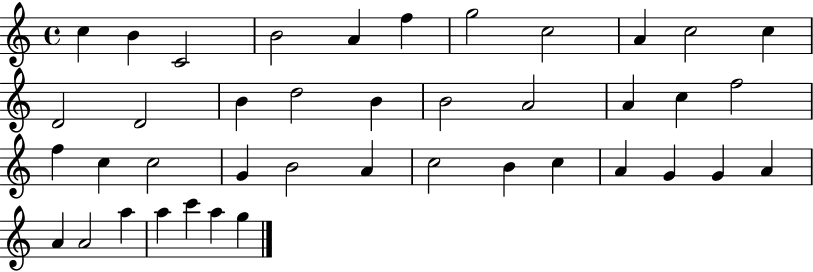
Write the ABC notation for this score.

X:1
T:
M:C
L:1/8
K:C
c2 B2 C4 | B4 A2 f2 | g4 c4 | A2 c4 c2 |
D4 D4 | B2 d4 B2 | B4 A4 | A2 c2 f4 |
f2 c2 c4 | G2 B4 A2 | c4 B2 c2 | A2 G2 G2 A2 |
A2 A4 a2 | a2 c'2 a2 g2 |]